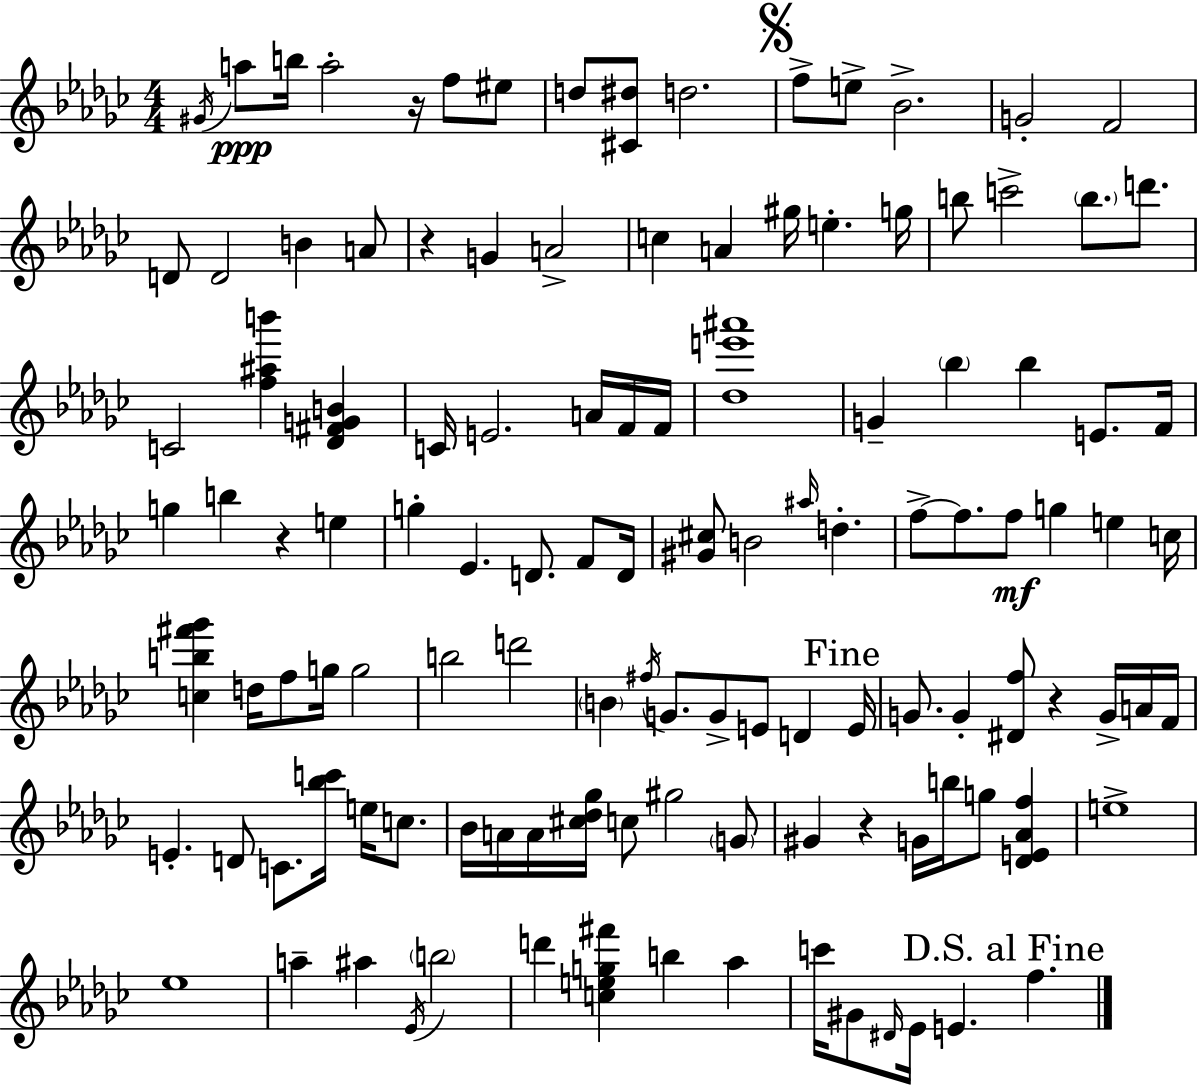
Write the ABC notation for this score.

X:1
T:
M:4/4
L:1/8
K:Ebm
{/^G/2} !ppp!=a =b/2 .=a4 z/2 f ^e | =d [^C^d] =d6 !segno!| !accent!f !accent!=e !accent!B6 | .=G4 F4 |
=D =D4 =B2 =A | z2 =G2 !accent!=A4 | =c2 =A2 ^g/2 .=e3 =g/2 | =b !accent!=c'4 =b3/2 =d'3/2 |
=C4 [f^a=b']2 [D^F=G=B]2 | =C/2 =E6 =A/2 F/2 F/2 | [d=e'^a']8 | !tenuto!=G2 b2 b2 =E3/2 F/2 |
=g2 =b2 z2 =e2 | .=g2 E3 =D3/2 F =D/2 | [^G^c] =B4 {^a/2} .=d3 | !accent!f- f3/2 !mf!f =g2 =e2 =c/2 |
[=c=b^f'g']2 =d/2 =f =g/2 =g4 | =b4 =d'4 | =B2 {/^f/2} =G3/2 !accent!=G =E =D2 =E/2 "^Fine"| =G3/2 .=G2 [^Df] z2 !accent!=G/2 =A/2 F/2 |
.=E3 =D =C3/2 [b=c']/2 =e/2 =c3/2 | B/2 =A/2 =A/2 [^cdg]/2 =c ^g4 =G | ^G2 z2 =G/2 =b/2 =g [D=EAf]2 | !accent!=e8 |
e8 | !tenuto!=a2 ^a2 {/E/2} =b4 | =d'2 [=c=e=g^f']2 =b2 a2 | =c'/2 ^G {^D/2} E/2 =E3 f3 "^D.S. al Fine"|]